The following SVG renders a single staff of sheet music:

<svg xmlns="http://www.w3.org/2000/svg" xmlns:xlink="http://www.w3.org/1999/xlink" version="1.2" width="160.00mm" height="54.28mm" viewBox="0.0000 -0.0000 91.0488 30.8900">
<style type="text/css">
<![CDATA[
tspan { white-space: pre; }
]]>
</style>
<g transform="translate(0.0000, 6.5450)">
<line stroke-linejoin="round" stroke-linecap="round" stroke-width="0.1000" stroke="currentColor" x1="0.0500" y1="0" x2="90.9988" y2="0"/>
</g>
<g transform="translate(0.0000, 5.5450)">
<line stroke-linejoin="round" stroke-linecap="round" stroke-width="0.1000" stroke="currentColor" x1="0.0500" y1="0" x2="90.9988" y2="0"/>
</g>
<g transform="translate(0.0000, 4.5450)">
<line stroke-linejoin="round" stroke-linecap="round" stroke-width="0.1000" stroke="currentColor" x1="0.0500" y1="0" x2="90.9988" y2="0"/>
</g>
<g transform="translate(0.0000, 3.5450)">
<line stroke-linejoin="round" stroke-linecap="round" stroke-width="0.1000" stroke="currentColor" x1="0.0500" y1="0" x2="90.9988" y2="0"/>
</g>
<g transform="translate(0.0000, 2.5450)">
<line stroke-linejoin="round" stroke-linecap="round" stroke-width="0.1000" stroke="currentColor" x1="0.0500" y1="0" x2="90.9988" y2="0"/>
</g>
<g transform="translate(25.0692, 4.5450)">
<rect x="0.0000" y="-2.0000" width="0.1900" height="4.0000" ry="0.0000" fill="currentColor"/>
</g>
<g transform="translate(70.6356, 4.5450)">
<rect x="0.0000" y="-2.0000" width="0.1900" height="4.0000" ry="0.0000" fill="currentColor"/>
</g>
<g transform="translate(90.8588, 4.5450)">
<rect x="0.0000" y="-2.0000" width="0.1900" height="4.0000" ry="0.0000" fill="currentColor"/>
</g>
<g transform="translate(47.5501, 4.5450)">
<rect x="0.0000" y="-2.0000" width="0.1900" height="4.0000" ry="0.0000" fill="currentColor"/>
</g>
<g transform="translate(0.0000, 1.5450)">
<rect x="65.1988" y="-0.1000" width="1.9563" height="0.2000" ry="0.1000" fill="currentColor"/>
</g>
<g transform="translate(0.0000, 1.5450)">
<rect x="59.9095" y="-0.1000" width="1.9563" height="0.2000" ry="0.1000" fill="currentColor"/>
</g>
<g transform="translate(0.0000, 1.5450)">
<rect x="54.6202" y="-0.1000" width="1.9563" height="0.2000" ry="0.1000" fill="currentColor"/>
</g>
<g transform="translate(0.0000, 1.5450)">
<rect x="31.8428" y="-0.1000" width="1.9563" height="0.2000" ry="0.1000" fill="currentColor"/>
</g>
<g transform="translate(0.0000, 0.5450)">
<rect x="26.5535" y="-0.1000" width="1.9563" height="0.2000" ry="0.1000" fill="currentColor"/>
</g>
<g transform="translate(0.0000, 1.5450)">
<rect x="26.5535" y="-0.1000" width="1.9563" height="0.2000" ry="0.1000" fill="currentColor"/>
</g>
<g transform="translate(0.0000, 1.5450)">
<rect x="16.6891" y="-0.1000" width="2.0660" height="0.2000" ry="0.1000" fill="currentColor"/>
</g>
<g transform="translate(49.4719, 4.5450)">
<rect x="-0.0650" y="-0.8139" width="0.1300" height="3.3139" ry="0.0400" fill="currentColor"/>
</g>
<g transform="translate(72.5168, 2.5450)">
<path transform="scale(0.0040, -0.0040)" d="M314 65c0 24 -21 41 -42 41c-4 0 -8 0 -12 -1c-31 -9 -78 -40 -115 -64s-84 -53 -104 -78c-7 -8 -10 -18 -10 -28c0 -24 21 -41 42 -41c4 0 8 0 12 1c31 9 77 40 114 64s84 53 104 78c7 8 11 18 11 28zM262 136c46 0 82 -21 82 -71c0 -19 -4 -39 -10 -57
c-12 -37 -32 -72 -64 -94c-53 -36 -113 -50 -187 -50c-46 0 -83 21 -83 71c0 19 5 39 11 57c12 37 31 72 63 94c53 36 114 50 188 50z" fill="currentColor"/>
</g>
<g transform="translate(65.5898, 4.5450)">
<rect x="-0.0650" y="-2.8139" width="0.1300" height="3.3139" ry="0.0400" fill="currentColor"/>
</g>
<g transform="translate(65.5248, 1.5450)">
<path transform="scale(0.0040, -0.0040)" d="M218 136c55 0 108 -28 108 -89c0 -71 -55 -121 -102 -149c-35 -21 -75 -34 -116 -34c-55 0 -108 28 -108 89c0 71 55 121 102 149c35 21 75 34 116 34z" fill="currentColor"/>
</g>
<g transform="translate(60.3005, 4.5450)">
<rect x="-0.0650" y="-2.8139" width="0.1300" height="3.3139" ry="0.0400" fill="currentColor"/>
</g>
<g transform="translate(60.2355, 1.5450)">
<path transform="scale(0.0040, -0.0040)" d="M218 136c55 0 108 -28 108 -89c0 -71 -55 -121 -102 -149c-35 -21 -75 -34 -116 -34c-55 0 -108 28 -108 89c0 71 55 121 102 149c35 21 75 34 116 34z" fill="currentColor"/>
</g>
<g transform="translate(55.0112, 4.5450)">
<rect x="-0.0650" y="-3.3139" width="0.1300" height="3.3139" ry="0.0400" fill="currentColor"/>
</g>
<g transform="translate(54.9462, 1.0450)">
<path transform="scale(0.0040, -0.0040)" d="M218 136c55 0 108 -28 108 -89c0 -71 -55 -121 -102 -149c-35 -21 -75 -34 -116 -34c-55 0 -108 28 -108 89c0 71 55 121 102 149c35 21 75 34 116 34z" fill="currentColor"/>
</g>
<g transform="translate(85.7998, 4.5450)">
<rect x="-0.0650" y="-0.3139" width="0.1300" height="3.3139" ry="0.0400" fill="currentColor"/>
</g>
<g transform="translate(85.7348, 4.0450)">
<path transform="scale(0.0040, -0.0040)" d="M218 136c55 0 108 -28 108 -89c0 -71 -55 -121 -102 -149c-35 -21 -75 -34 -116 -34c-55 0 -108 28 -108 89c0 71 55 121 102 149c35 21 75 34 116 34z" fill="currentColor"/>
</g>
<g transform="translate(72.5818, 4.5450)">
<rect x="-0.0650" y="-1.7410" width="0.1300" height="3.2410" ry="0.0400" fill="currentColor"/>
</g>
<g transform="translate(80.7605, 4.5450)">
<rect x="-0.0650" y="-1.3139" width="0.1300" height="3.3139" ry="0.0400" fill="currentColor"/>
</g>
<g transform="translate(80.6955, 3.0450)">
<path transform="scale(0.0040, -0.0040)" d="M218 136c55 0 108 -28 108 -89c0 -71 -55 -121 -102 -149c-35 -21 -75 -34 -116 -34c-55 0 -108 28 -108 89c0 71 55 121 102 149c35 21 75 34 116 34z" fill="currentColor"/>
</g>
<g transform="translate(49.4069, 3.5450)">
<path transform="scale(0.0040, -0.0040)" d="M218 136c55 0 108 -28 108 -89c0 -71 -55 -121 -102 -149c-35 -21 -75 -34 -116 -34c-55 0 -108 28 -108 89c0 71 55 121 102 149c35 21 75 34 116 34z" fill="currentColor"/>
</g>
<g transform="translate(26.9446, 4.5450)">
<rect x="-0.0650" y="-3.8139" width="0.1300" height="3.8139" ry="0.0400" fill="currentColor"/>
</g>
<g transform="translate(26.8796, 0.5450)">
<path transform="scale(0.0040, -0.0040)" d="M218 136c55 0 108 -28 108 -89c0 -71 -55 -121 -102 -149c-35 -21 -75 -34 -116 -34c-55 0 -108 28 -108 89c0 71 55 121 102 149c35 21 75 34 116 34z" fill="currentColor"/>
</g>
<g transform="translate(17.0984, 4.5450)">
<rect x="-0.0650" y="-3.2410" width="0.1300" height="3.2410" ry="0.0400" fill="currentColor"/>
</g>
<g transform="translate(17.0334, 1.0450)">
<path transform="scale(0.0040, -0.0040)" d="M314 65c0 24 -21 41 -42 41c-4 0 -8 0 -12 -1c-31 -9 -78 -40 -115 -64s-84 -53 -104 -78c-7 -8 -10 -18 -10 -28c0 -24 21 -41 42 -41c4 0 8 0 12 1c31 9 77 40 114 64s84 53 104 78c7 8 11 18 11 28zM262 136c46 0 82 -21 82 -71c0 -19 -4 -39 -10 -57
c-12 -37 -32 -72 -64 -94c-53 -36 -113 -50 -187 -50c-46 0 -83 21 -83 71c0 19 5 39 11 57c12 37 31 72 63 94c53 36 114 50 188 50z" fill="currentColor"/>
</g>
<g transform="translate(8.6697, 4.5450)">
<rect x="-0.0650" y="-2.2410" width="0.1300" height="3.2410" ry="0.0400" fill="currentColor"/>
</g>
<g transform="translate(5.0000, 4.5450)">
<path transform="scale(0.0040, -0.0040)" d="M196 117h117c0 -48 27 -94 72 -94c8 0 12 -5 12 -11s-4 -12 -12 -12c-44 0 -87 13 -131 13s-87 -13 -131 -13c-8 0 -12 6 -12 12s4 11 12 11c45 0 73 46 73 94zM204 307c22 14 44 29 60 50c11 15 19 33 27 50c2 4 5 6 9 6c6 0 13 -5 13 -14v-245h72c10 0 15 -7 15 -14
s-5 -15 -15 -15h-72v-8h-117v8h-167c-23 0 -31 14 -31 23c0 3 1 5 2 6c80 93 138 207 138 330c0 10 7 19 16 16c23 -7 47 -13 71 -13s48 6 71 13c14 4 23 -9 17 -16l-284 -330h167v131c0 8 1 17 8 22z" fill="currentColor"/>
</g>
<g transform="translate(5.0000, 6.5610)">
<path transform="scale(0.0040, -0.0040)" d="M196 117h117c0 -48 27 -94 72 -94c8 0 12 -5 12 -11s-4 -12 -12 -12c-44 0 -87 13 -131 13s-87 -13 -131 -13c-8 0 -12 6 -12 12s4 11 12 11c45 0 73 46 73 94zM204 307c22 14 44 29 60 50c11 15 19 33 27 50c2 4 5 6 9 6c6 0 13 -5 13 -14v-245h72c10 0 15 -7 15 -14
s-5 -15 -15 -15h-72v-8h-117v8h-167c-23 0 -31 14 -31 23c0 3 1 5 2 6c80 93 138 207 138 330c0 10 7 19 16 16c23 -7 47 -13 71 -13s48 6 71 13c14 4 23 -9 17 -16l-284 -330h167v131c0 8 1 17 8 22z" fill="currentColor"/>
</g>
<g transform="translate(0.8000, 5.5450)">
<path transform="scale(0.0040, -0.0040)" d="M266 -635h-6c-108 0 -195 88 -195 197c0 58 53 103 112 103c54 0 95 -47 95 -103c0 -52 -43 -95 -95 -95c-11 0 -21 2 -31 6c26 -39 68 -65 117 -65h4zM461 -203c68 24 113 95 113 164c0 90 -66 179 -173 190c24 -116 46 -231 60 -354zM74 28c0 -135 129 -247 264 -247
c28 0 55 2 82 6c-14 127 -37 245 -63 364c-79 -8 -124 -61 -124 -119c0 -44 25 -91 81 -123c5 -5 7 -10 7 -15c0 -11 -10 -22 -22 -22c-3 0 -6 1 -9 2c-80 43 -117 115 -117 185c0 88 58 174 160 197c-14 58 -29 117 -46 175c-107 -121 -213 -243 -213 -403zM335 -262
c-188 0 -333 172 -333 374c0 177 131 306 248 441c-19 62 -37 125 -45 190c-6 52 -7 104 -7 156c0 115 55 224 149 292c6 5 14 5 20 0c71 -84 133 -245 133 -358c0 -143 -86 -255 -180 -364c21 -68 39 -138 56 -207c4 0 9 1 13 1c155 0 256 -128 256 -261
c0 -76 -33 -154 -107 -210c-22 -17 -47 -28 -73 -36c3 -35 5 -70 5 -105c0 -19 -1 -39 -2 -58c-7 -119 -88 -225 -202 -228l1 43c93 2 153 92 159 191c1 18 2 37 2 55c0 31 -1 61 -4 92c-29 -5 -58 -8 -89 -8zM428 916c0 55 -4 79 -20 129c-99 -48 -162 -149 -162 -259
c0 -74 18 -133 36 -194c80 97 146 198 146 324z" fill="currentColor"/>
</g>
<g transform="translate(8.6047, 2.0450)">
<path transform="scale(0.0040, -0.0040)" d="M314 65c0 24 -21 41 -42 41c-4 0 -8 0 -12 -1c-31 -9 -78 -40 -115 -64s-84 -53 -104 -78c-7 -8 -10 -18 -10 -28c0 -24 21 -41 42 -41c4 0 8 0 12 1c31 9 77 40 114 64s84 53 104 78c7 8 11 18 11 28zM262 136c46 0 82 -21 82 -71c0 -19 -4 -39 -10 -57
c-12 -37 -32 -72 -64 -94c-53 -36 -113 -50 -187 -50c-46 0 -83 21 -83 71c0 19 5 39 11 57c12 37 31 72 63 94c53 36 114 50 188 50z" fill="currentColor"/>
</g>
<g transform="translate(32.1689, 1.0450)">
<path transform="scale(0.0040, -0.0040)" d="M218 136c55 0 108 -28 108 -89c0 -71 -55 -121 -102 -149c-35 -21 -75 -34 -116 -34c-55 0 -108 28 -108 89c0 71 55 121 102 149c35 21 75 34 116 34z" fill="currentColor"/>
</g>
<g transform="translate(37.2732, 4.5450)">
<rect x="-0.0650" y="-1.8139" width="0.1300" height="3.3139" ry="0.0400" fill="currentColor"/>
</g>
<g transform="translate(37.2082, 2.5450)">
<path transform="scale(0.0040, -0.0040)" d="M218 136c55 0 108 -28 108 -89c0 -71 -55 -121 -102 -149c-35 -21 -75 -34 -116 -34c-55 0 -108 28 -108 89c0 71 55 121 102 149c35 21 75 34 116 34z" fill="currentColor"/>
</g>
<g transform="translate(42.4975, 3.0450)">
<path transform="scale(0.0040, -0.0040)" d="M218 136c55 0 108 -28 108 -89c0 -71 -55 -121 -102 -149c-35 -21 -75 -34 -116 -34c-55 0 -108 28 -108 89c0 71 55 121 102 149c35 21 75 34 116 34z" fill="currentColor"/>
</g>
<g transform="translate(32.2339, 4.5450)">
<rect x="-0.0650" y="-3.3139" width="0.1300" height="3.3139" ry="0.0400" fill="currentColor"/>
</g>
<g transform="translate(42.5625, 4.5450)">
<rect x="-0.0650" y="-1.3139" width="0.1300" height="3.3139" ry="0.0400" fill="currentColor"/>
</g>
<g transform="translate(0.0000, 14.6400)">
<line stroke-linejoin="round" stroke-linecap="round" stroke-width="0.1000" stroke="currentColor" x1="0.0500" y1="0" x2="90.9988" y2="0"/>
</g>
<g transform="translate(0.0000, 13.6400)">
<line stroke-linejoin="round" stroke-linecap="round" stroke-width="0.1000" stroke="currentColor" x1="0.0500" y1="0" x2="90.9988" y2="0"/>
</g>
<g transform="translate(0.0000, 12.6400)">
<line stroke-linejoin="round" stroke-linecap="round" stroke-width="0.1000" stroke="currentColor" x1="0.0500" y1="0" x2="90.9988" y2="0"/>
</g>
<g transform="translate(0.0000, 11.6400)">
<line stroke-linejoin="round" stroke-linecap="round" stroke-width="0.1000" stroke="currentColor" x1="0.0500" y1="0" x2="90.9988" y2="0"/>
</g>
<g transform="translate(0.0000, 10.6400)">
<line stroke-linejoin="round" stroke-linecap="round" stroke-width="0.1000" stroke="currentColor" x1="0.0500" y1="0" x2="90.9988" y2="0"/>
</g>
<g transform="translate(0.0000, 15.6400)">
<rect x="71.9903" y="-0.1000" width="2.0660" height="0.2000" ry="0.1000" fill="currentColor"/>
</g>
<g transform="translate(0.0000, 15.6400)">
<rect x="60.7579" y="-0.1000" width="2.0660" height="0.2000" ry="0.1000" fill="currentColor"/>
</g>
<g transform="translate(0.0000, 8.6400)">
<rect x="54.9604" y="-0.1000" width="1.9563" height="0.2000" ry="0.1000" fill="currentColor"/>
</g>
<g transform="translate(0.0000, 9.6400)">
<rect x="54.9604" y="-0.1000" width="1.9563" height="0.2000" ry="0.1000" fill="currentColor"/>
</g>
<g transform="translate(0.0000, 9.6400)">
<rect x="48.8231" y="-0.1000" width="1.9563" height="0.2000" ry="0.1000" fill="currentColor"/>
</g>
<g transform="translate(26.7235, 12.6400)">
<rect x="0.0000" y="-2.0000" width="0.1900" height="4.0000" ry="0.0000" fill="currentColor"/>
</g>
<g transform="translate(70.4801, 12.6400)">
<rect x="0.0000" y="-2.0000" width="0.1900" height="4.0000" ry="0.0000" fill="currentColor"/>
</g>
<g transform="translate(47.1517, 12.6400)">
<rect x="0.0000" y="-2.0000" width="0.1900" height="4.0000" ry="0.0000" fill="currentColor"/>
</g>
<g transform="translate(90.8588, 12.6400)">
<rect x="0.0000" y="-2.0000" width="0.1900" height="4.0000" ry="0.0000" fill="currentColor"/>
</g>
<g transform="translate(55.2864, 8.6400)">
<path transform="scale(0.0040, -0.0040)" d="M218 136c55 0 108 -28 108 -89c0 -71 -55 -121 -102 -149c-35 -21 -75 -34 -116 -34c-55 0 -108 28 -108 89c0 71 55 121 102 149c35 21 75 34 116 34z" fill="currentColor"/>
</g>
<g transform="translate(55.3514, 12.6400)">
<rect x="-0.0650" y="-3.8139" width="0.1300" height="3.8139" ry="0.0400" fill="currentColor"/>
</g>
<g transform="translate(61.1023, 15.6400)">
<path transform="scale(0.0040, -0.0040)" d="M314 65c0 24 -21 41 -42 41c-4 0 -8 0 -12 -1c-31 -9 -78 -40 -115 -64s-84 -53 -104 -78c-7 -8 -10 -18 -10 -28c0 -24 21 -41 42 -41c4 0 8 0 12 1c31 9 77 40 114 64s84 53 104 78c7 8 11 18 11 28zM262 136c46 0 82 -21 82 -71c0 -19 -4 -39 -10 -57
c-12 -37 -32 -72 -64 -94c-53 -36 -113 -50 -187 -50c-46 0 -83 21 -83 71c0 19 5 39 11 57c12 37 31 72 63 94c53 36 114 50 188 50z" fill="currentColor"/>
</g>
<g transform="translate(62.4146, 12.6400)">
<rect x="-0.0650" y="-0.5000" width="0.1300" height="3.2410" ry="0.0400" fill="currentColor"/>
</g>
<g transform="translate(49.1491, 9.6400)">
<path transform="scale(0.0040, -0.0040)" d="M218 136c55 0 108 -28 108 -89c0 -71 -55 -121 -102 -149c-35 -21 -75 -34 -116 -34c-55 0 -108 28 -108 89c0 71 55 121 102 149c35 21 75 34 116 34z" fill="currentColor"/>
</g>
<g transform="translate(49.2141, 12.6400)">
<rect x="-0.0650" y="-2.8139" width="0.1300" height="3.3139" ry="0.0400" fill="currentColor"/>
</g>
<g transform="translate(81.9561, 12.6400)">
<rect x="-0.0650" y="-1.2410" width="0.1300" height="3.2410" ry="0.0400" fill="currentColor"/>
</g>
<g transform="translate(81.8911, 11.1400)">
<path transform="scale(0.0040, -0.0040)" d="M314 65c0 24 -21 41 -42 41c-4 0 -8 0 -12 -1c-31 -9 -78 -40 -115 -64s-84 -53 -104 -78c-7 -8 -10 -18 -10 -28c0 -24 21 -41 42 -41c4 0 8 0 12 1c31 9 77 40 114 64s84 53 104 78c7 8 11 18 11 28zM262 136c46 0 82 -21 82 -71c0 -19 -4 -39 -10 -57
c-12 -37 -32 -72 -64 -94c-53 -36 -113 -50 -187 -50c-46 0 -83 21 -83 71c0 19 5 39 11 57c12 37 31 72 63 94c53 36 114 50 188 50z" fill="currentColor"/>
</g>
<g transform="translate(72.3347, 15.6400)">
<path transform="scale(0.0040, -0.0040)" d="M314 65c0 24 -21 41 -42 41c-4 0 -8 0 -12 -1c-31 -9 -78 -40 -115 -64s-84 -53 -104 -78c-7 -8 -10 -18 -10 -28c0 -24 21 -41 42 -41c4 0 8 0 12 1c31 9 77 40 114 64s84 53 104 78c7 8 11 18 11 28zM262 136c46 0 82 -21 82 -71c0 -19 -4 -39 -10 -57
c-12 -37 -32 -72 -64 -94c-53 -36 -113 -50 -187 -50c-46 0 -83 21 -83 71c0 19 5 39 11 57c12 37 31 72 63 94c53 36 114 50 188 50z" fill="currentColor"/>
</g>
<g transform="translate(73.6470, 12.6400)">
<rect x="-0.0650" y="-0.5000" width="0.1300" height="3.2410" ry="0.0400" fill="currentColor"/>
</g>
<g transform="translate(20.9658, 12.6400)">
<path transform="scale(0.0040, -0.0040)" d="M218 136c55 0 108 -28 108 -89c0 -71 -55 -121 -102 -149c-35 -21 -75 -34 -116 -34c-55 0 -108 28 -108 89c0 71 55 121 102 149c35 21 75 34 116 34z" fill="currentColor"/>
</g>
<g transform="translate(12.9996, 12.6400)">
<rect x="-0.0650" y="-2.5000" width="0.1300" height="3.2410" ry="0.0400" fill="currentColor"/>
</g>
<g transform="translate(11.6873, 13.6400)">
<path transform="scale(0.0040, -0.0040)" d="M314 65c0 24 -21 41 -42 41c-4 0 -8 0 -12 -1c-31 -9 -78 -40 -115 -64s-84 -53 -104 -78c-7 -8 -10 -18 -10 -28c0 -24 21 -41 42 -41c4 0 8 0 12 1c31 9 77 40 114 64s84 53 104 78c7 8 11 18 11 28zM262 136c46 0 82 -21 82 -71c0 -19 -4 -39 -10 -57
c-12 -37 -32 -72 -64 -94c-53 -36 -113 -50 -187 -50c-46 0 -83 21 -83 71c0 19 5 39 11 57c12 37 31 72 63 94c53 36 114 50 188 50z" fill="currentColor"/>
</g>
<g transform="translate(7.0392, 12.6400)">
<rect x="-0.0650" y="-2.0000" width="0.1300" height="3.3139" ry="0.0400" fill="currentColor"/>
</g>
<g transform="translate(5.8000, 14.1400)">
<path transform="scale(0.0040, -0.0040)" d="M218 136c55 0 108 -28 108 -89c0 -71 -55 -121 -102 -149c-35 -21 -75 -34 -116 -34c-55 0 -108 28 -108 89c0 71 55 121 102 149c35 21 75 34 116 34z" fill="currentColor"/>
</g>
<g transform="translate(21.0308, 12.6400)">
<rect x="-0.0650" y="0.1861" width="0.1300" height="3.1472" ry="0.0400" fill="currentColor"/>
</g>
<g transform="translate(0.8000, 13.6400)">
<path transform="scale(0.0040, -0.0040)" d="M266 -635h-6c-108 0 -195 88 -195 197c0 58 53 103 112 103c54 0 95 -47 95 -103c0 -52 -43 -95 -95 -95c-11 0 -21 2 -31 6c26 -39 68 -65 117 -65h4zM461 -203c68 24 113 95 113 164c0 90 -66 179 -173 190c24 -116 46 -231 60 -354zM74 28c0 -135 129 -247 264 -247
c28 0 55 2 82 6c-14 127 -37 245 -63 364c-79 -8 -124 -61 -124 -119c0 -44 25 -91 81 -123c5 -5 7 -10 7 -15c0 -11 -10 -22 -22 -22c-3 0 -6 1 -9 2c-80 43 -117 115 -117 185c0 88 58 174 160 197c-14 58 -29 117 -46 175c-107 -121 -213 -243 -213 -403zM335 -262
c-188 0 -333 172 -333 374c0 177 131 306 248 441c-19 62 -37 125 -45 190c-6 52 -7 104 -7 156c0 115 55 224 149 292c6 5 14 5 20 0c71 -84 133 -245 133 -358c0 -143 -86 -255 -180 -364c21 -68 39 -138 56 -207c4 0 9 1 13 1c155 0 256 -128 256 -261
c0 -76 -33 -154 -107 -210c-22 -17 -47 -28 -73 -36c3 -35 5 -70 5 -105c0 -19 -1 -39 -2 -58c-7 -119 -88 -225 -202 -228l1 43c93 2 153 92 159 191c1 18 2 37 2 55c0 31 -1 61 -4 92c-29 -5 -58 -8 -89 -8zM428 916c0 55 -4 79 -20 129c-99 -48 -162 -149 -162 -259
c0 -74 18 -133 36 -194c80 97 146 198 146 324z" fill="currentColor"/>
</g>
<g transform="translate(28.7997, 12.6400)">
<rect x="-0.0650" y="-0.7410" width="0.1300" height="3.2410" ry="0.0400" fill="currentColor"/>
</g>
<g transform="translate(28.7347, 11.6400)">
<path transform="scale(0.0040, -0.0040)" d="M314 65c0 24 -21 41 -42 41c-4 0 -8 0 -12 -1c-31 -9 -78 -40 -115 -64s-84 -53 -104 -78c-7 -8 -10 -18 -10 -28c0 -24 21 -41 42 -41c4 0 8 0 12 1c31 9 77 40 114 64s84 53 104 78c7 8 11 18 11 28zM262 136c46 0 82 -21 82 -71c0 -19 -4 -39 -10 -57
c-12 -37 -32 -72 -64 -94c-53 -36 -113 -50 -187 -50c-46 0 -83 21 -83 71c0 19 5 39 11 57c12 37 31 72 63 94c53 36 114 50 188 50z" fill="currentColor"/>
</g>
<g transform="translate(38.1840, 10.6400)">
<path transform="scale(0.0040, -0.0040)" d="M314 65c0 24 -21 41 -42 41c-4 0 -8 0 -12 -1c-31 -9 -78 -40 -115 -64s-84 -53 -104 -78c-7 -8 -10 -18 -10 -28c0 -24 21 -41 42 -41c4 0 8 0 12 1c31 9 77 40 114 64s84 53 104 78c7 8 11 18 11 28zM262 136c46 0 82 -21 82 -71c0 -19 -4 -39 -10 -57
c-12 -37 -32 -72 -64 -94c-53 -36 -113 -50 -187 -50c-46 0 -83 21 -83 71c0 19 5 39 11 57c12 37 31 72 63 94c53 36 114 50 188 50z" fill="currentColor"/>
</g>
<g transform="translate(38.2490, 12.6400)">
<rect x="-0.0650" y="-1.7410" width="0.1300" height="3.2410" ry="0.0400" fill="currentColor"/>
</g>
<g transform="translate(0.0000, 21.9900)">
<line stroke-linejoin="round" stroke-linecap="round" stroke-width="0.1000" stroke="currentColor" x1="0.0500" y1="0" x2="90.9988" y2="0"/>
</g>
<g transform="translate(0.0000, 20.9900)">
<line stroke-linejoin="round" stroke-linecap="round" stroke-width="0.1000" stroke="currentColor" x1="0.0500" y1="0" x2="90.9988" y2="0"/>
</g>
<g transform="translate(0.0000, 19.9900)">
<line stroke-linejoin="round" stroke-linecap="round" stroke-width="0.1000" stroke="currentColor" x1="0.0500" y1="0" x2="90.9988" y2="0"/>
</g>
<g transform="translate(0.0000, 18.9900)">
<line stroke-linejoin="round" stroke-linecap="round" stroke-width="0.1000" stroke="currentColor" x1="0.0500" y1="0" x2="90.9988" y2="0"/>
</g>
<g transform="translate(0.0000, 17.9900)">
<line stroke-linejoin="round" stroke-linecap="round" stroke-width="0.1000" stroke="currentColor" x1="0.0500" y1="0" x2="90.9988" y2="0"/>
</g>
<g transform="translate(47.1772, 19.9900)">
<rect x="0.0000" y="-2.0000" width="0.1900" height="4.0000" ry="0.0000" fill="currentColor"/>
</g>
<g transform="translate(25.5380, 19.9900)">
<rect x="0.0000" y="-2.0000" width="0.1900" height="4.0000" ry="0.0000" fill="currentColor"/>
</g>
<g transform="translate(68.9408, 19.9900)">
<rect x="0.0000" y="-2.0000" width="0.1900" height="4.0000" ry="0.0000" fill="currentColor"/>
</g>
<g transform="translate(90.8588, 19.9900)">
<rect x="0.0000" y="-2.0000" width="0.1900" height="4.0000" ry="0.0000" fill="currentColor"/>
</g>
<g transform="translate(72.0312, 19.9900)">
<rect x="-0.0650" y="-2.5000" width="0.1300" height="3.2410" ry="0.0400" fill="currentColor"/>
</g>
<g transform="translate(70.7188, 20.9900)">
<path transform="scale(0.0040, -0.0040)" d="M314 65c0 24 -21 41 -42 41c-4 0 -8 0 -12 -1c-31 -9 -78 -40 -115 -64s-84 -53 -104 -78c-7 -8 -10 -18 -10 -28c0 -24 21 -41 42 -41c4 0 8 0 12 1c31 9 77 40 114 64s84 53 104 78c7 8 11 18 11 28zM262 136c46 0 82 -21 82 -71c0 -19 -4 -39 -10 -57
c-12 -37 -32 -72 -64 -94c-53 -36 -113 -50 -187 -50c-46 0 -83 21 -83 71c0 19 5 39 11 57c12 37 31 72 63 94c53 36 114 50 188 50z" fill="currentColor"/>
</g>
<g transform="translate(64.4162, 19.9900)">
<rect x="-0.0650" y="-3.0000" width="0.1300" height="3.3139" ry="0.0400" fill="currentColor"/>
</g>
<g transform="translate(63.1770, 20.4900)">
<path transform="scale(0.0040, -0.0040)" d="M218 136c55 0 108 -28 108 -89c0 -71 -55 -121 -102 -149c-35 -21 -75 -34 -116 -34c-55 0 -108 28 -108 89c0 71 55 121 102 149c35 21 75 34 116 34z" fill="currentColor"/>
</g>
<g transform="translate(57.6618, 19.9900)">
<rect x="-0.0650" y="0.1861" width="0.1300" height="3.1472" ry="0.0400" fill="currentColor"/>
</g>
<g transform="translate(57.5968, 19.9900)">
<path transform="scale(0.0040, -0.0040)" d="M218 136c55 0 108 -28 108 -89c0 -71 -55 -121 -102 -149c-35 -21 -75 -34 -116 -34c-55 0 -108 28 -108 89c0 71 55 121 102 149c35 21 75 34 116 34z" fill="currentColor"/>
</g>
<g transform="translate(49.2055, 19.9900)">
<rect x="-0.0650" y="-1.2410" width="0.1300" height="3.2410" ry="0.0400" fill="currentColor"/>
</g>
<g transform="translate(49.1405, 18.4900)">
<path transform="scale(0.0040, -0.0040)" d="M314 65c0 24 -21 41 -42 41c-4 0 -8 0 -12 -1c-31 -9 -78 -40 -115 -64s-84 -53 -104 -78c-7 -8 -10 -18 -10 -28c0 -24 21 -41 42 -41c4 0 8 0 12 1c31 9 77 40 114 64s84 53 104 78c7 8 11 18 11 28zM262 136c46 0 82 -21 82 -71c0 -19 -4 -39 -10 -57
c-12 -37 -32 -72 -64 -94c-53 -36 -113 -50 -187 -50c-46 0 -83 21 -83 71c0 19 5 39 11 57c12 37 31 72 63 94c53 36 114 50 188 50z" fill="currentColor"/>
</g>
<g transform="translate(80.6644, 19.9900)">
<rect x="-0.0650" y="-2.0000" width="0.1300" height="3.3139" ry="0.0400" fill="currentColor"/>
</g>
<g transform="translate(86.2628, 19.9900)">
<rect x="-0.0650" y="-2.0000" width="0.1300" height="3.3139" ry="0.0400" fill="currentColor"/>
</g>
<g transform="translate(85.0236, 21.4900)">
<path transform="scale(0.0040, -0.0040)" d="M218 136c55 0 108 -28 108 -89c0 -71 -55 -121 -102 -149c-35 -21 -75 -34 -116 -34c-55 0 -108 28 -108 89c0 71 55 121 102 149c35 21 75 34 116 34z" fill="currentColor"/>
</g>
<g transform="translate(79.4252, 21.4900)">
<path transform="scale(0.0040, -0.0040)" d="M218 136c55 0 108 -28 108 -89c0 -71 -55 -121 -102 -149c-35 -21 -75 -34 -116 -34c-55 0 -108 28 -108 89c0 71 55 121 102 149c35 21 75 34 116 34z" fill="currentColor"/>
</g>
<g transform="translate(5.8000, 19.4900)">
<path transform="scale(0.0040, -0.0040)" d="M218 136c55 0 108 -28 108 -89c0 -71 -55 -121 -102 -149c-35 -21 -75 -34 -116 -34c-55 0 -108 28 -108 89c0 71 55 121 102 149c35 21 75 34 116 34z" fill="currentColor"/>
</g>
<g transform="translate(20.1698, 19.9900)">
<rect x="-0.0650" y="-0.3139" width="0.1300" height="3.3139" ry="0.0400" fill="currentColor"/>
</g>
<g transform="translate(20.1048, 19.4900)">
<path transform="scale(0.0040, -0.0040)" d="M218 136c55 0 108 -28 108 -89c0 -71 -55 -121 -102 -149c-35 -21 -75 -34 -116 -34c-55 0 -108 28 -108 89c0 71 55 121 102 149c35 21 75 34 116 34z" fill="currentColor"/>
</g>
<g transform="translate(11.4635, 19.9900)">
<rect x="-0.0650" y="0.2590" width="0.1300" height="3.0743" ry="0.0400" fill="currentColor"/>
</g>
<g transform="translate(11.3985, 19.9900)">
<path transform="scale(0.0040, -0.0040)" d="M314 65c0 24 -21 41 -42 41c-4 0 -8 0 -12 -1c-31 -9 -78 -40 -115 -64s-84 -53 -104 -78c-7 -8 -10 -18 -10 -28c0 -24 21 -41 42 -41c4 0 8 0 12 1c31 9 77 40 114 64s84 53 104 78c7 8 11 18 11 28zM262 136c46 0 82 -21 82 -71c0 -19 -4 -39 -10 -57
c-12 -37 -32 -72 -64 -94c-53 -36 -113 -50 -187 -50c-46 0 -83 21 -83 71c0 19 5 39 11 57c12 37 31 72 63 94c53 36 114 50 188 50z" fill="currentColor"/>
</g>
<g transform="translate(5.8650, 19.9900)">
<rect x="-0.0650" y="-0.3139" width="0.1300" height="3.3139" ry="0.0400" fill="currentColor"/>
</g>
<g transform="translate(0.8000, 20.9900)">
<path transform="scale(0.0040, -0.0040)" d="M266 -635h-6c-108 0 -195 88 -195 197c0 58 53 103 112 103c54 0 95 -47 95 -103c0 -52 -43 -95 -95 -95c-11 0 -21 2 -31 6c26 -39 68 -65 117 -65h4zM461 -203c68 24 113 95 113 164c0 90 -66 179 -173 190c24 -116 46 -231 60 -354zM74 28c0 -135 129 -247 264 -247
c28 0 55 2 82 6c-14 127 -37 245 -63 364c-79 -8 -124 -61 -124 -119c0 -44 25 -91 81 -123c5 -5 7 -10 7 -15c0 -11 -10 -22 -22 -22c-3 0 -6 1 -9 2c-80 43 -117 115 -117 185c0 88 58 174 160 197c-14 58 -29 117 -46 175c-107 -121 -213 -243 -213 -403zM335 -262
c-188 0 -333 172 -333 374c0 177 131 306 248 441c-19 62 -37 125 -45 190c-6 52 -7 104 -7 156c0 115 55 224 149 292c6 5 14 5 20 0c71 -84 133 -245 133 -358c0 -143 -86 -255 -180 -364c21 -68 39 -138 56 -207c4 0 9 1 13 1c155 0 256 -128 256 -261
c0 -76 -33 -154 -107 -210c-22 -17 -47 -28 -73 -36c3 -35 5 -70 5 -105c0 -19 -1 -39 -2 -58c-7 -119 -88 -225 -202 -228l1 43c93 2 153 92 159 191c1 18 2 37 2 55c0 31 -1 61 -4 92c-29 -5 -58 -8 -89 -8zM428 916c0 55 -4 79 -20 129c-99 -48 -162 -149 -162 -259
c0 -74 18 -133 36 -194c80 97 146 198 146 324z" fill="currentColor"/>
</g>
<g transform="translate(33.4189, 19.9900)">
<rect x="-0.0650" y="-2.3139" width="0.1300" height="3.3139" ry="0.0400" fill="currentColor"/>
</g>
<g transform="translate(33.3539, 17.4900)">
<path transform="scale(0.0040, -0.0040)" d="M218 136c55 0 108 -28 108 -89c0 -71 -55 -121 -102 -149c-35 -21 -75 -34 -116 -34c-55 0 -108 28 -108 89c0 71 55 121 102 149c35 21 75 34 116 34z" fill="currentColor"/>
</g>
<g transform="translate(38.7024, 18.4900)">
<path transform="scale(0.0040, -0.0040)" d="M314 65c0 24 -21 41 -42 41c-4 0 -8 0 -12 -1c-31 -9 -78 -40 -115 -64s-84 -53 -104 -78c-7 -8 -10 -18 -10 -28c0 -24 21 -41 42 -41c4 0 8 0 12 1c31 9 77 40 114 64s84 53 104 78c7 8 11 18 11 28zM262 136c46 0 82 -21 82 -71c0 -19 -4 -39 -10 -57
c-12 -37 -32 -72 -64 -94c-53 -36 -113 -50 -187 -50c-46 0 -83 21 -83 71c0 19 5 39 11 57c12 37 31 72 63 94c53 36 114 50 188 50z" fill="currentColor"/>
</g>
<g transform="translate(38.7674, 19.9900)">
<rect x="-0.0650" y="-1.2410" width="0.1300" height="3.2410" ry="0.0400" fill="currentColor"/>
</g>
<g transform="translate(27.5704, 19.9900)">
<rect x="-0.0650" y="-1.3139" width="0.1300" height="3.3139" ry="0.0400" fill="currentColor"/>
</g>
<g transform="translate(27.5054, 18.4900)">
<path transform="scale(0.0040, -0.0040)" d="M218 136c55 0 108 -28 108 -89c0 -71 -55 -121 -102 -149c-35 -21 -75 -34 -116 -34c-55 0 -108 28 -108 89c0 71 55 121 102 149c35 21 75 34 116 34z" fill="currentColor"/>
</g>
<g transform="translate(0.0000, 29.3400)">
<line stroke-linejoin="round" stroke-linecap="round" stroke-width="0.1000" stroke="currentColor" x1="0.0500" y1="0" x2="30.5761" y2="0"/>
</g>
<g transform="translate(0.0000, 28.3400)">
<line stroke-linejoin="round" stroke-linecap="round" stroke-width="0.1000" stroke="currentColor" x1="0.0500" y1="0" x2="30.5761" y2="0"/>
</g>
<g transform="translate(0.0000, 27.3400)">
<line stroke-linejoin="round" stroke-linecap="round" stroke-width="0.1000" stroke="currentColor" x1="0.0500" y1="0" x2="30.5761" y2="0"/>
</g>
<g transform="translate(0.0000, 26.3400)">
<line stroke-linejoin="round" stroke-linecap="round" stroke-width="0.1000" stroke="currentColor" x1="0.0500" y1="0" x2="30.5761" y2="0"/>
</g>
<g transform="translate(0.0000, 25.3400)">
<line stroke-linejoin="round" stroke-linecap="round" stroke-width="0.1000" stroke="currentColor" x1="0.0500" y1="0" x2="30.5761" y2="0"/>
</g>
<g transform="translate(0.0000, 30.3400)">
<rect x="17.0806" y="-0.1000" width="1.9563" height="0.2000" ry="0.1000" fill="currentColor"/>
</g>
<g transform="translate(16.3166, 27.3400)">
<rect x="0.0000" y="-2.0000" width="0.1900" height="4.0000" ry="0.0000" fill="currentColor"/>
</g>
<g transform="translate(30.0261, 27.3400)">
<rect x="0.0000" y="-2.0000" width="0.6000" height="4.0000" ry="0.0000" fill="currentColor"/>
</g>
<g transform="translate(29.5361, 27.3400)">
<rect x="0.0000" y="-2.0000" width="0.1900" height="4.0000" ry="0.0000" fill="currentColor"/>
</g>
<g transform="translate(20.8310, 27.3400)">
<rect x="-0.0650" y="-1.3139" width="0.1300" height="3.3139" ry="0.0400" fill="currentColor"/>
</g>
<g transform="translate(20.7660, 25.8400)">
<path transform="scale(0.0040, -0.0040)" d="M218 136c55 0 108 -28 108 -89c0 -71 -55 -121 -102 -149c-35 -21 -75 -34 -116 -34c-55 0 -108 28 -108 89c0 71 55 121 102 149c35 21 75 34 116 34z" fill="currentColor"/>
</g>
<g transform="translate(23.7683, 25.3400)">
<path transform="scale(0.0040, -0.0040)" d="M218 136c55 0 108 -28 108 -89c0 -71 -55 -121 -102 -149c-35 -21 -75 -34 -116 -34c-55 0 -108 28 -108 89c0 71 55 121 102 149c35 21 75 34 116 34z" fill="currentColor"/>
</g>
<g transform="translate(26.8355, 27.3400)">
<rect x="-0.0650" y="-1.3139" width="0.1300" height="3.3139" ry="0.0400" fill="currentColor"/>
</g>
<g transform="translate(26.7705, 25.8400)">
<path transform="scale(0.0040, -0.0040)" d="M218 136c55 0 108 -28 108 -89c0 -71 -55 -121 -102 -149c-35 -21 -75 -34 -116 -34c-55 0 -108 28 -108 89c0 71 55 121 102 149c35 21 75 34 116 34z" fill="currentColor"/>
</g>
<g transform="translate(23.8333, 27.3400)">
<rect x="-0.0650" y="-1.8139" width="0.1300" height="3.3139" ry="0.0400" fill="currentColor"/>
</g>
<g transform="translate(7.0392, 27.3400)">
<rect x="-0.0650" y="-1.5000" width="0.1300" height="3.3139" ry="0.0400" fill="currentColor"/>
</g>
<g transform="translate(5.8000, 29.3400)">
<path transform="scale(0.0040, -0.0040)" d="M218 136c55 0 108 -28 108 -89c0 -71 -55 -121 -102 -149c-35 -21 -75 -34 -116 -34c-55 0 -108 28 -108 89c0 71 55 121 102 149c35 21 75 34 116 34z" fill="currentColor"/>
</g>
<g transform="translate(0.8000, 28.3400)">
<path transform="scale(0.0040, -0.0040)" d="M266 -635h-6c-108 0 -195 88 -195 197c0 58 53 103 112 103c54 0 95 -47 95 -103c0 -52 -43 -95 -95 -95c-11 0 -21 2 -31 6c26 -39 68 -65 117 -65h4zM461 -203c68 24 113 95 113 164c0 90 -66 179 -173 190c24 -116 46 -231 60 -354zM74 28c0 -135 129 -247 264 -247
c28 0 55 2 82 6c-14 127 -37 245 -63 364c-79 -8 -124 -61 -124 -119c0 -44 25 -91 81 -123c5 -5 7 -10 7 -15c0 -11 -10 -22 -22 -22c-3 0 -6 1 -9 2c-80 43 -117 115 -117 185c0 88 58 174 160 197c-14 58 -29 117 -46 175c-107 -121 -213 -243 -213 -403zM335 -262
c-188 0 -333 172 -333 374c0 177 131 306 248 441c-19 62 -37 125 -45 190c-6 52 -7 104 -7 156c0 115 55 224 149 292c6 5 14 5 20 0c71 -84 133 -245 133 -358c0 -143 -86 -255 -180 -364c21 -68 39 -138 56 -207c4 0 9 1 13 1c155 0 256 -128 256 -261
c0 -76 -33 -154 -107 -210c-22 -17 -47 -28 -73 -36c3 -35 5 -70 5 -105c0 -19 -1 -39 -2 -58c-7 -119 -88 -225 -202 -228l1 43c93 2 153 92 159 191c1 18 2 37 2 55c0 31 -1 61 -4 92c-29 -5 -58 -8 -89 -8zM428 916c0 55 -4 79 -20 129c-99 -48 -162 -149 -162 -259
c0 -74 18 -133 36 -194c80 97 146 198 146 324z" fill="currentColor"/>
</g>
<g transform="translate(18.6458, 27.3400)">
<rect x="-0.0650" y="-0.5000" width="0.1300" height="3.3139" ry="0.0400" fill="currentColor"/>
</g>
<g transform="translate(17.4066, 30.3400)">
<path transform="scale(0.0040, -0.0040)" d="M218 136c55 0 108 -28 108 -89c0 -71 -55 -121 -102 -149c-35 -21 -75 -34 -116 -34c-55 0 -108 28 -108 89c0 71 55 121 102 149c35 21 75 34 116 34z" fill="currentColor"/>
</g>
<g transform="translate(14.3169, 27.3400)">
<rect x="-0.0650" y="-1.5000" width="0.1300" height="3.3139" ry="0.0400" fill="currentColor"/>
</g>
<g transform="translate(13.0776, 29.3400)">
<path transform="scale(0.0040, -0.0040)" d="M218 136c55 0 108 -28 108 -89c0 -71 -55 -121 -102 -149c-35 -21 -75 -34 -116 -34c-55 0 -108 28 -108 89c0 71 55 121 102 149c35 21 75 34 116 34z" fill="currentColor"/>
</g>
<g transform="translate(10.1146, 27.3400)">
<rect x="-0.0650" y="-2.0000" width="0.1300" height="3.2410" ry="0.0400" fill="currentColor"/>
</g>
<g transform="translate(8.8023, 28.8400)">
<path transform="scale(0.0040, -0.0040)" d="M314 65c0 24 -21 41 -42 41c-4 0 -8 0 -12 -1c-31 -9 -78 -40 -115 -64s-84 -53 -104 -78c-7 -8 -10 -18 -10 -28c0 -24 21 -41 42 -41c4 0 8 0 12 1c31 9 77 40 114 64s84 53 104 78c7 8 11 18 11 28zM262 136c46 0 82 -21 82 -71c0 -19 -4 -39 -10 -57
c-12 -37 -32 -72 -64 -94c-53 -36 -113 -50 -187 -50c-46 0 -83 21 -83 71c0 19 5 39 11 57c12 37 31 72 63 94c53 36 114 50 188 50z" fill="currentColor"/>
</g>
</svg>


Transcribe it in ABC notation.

X:1
T:
M:4/4
L:1/8
K:C
g4 b4 | c'2 b2 f2 e2 | d2 b2 a2 a2 | f4 e2 c2 |
F2 G4 B2 | d4 f4 | a2 c'2 C4 | C4 e4 |
c2 B4 c2 | e2 g2 e4 | e4 B2 A2 | G4 F2 F2 |
E2 F4 E2 | C2 e2 f2 e2 |]